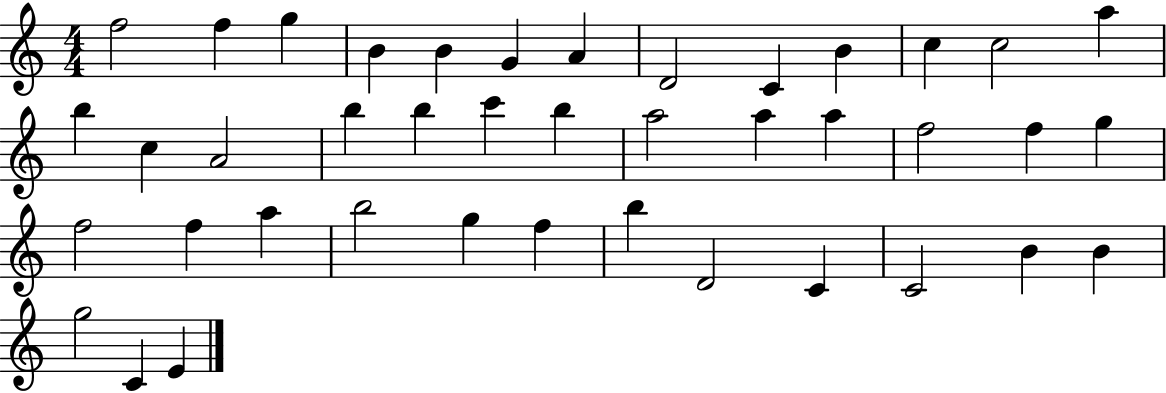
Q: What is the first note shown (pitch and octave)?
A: F5